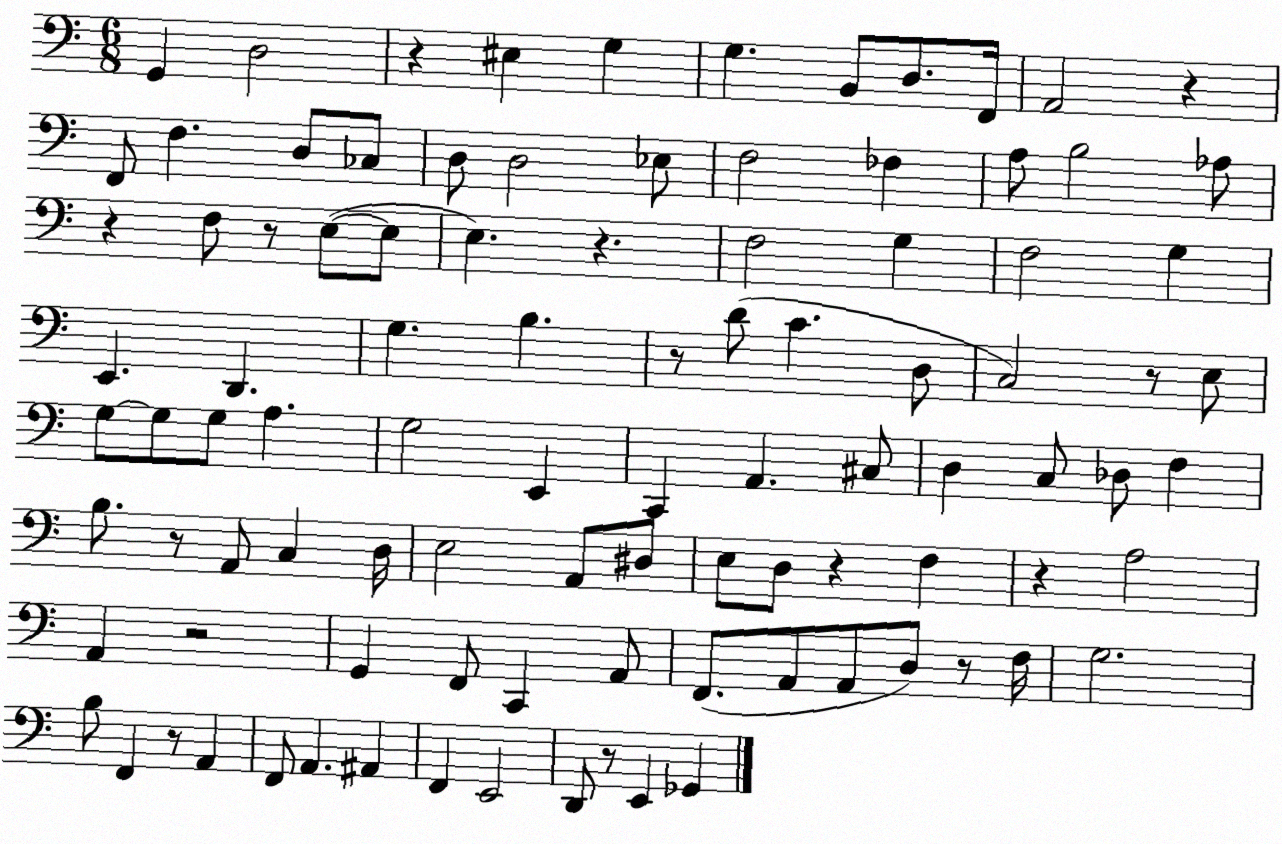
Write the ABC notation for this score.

X:1
T:
M:6/8
L:1/8
K:C clef=bass
G,,2 D,4 | z2 ^E,2 G,2 | G,3 B,, D,3/2 F,,/2 | A,,4 z2 |
F,, F,3 D, _C, | D, D,4 _E, | F,4 _F,2 | A, B,4 _A, |
z2 F, z (E,- E, | E,3) z3 | F,4 G,2 | F,4 G,2 |
E,,3 D,,3 | G,3 B,3 | z (D C3 D, | C,4) z E, |
G,- G, G, A,3 | G,4 E,,2 | C,,2 A,,3 ^C, | D,2 C, _D, F,2 |
B,3/2 z A,, C,2 D,/2 | E,4 A,, ^D, | E, D, z2 F,2 | z2 A,4 |
A,,2 z4 | G,,2 F,, C,,2 A,, | (F,,3/2 A,, A,, D,) z F,/2 | G,6 |
B, F,,2 z A,,2 | F,, A,,3 ^A,,2 | F,,2 E,,4 | D,, z E,,2 _G,,2 |]